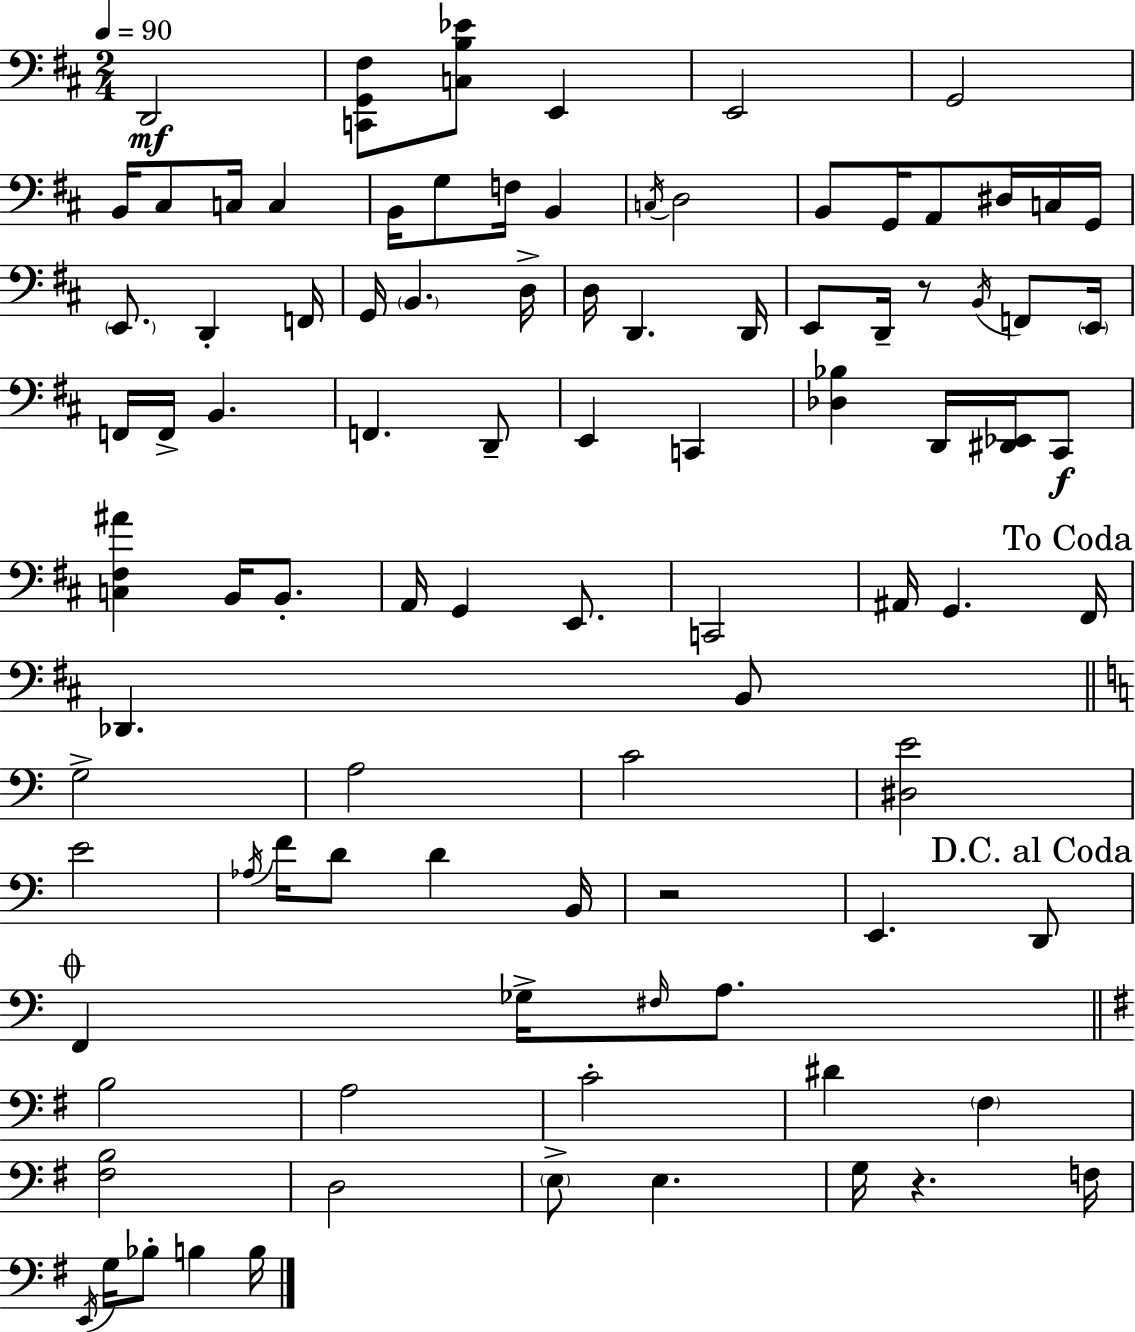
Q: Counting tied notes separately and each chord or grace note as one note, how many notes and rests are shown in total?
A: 94